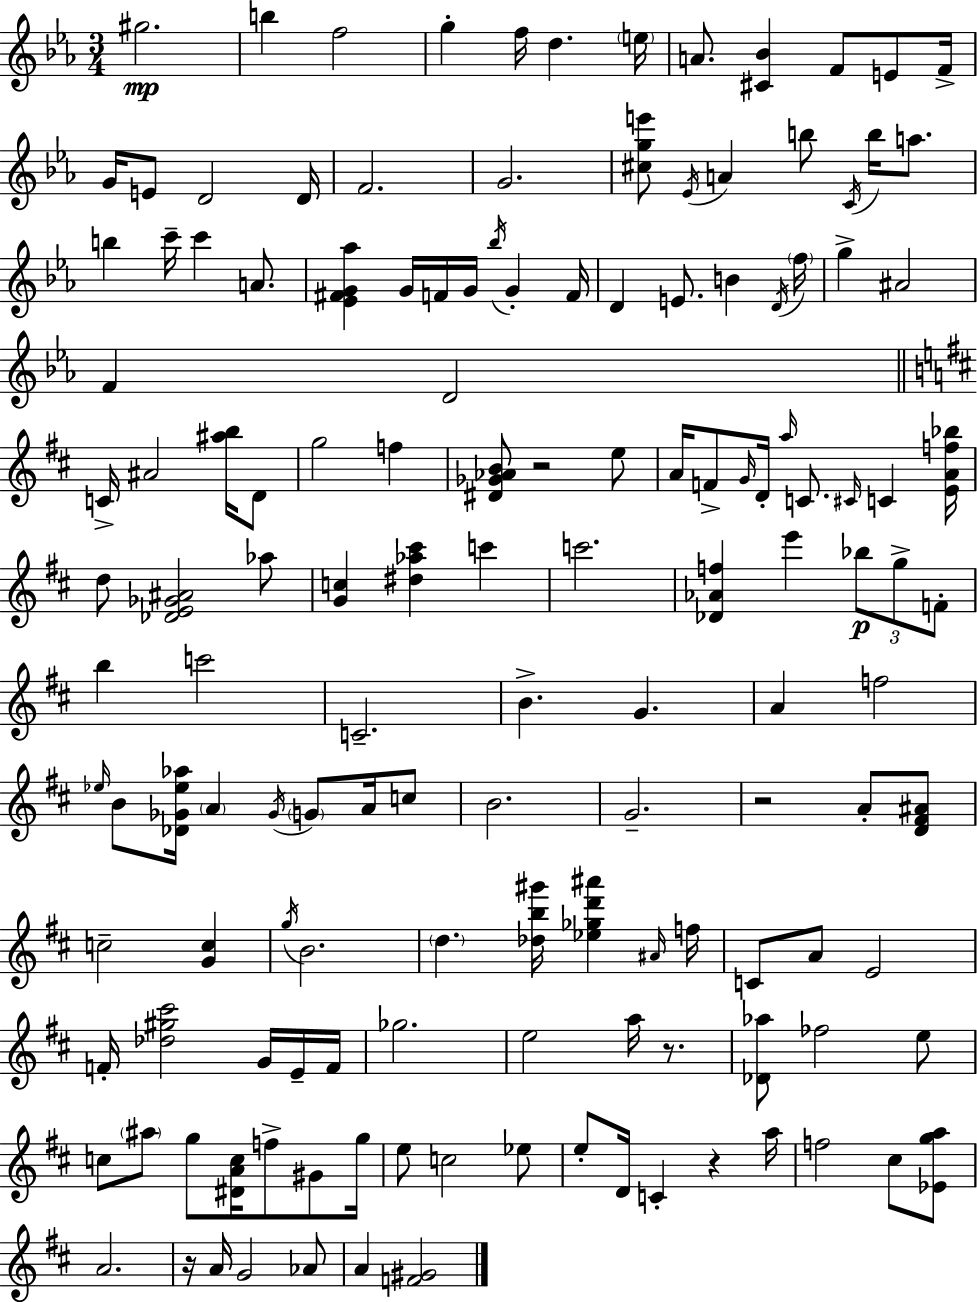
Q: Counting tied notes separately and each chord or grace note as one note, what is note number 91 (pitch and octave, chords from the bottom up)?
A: G4